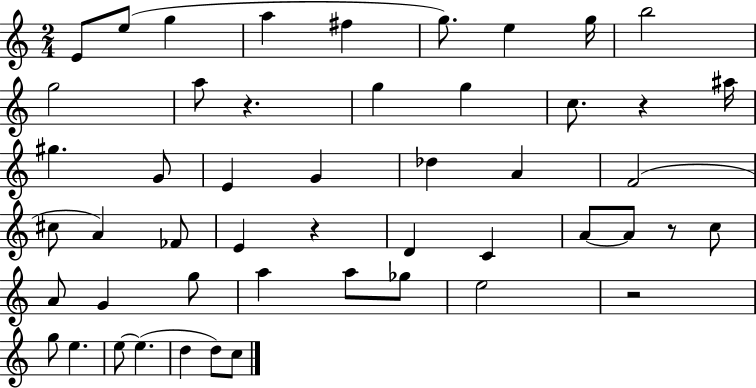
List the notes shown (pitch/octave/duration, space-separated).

E4/e E5/e G5/q A5/q F#5/q G5/e. E5/q G5/s B5/h G5/h A5/e R/q. G5/q G5/q C5/e. R/q A#5/s G#5/q. G4/e E4/q G4/q Db5/q A4/q F4/h C#5/e A4/q Fb4/e E4/q R/q D4/q C4/q A4/e A4/e R/e C5/e A4/e G4/q G5/e A5/q A5/e Gb5/e E5/h R/h G5/e E5/q. E5/e E5/q. D5/q D5/e C5/e